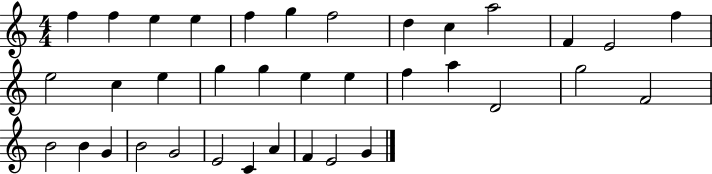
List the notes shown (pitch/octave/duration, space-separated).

F5/q F5/q E5/q E5/q F5/q G5/q F5/h D5/q C5/q A5/h F4/q E4/h F5/q E5/h C5/q E5/q G5/q G5/q E5/q E5/q F5/q A5/q D4/h G5/h F4/h B4/h B4/q G4/q B4/h G4/h E4/h C4/q A4/q F4/q E4/h G4/q